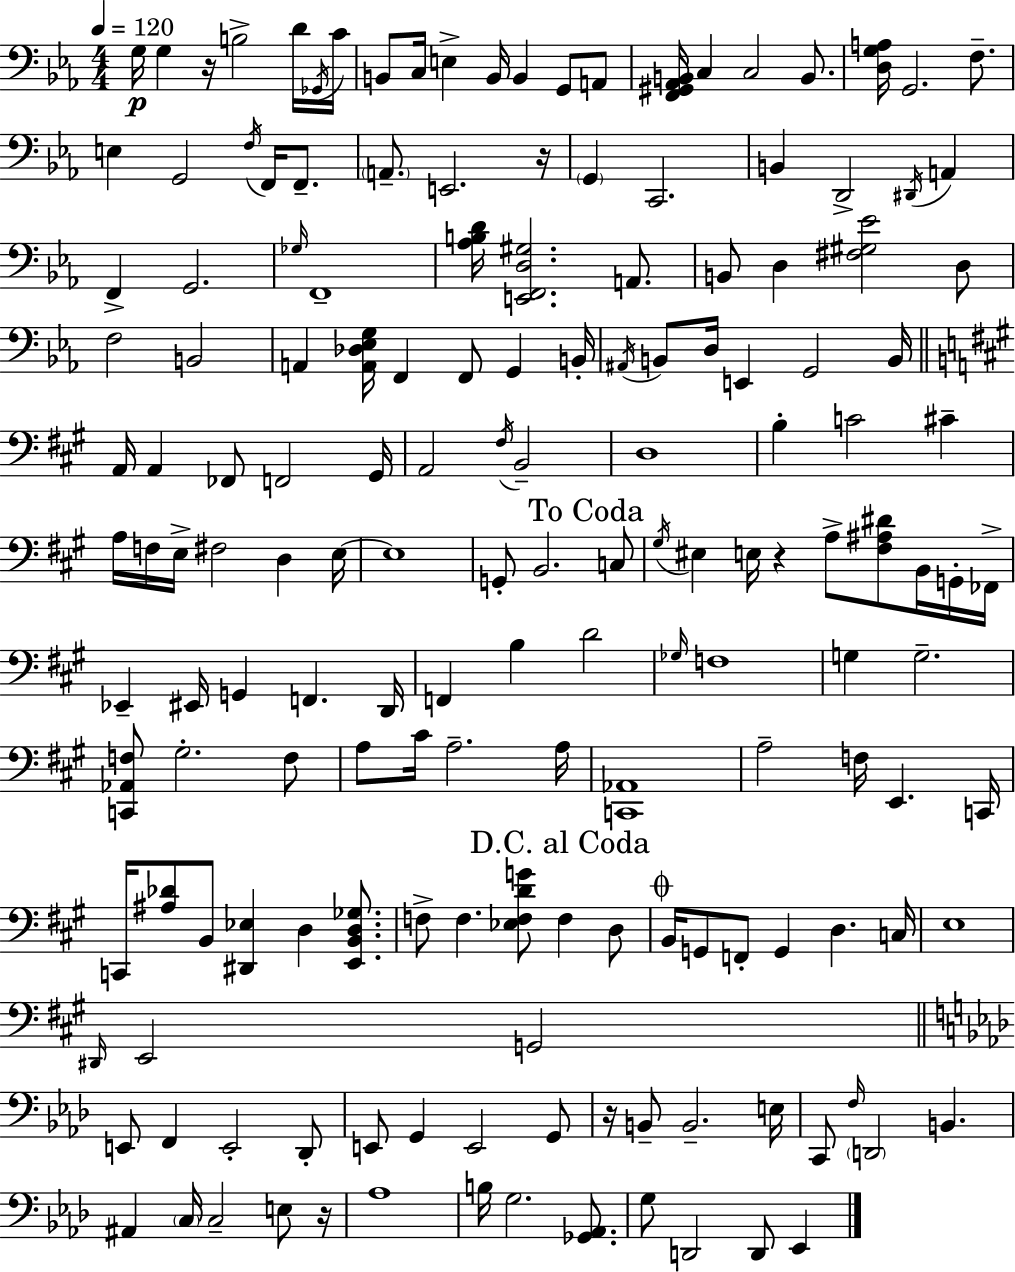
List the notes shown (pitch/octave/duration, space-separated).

G3/s G3/q R/s B3/h D4/s {Gb2/s} C4/s B2/e C3/s E3/q B2/s B2/q G2/e A2/e [F2,G#2,Ab2,B2]/s C3/q C3/h B2/e. [D3,G3,A3]/s G2/h. F3/e. E3/q G2/h {F3/s} F2/s F2/e. A2/e. E2/h. R/s G2/q C2/h. B2/q D2/h {D#2/s} A2/q F2/q G2/h. {Gb3/s} F2/w [Ab3,B3,D4]/s [E2,F2,D3,G#3]/h. A2/e. B2/e D3/q [F#3,G#3,Eb4]/h D3/e F3/h B2/h A2/q [A2,Db3,Eb3,G3]/s F2/q F2/e G2/q B2/s {A#2/s} B2/e D3/s E2/q G2/h B2/s A2/s A2/q Fb2/e F2/h G#2/s A2/h {F#3/s} B2/h D3/w B3/q C4/h C#4/q A3/s F3/s E3/s F#3/h D3/q E3/s E3/w G2/e B2/h. C3/e {G#3/s} E#3/q E3/s R/q A3/e [F#3,A#3,D#4]/e B2/s G2/s Fb2/s Eb2/q E#2/s G2/q F2/q. D2/s F2/q B3/q D4/h {Gb3/s} F3/w G3/q G3/h. [C2,Ab2,F3]/e G#3/h. F3/e A3/e C#4/s A3/h. A3/s [C2,Ab2]/w A3/h F3/s E2/q. C2/s C2/s [A#3,Db4]/e B2/e [D#2,Eb3]/q D3/q [E2,B2,D3,Gb3]/e. F3/e F3/q. [Eb3,F3,D4,G4]/e F3/q D3/e B2/s G2/e F2/e G2/q D3/q. C3/s E3/w {D#2/s} E2/h G2/h E2/e F2/q E2/h Db2/e E2/e G2/q E2/h G2/e R/s B2/e B2/h. E3/s C2/e {F3/s} D2/h B2/q. A#2/q C3/s C3/h E3/e R/s Ab3/w B3/s G3/h. [Gb2,Ab2]/e. G3/e D2/h D2/e Eb2/q